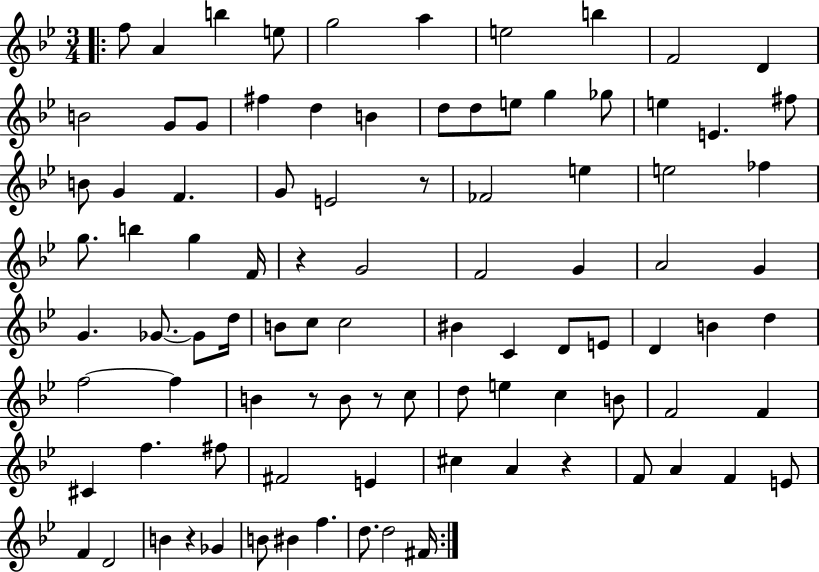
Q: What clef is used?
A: treble